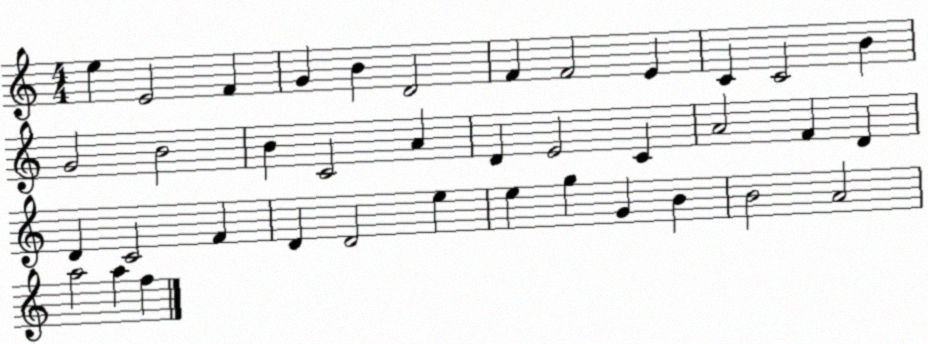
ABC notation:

X:1
T:
M:4/4
L:1/8
K:C
e2 E4 F2 | G2 B2 D4 | F2 F4 E2 | C2 C4 B2 |
G4 B4 | B2 C4 A2 | D2 E4 C2 | A4 F2 D2 |
D2 C4 F2 | D2 D4 e2 | e2 g2 G2 B2 | B4 A4 |
a4 a2 f2 |]